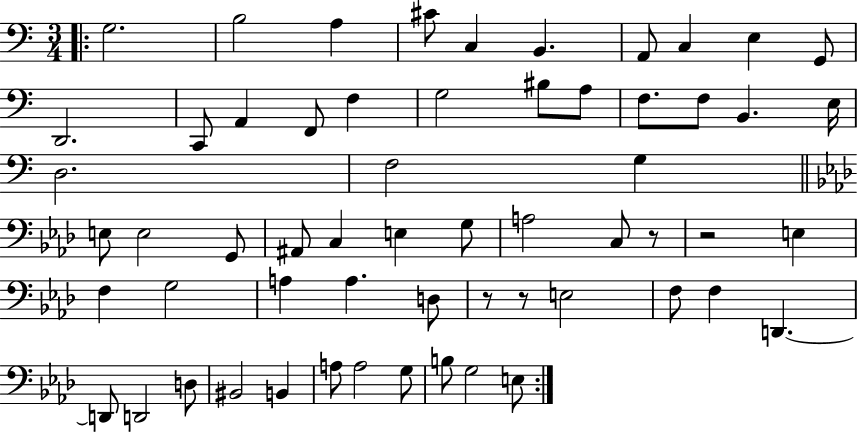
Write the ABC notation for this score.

X:1
T:
M:3/4
L:1/8
K:C clef=bass
|: G,6 | B,4 A,2 | ^C =C,2 B,,3 | A,, C,2 E,2 G,, |
D,,6 | C,, A,,2 F,, F,2 | G,4 ^B, A, | F,3/2 F, B,,3 E,/2 |
D,6 | F,4 G,2 ||
K:Fm clef=bass
=E, =E,4 G,, | ^A,, C,2 =E,2 G, | =A,4 C, z | z4 =E,2 |
F,2 G,4 | =A,2 =A,3 =D, | z z =E,4 | F, F,2 =D,,3- |
=D,, =D,,4 =D, | ^B,,4 =B,,2 | =A, =A,4 G, | =B, G,4 =E, :|